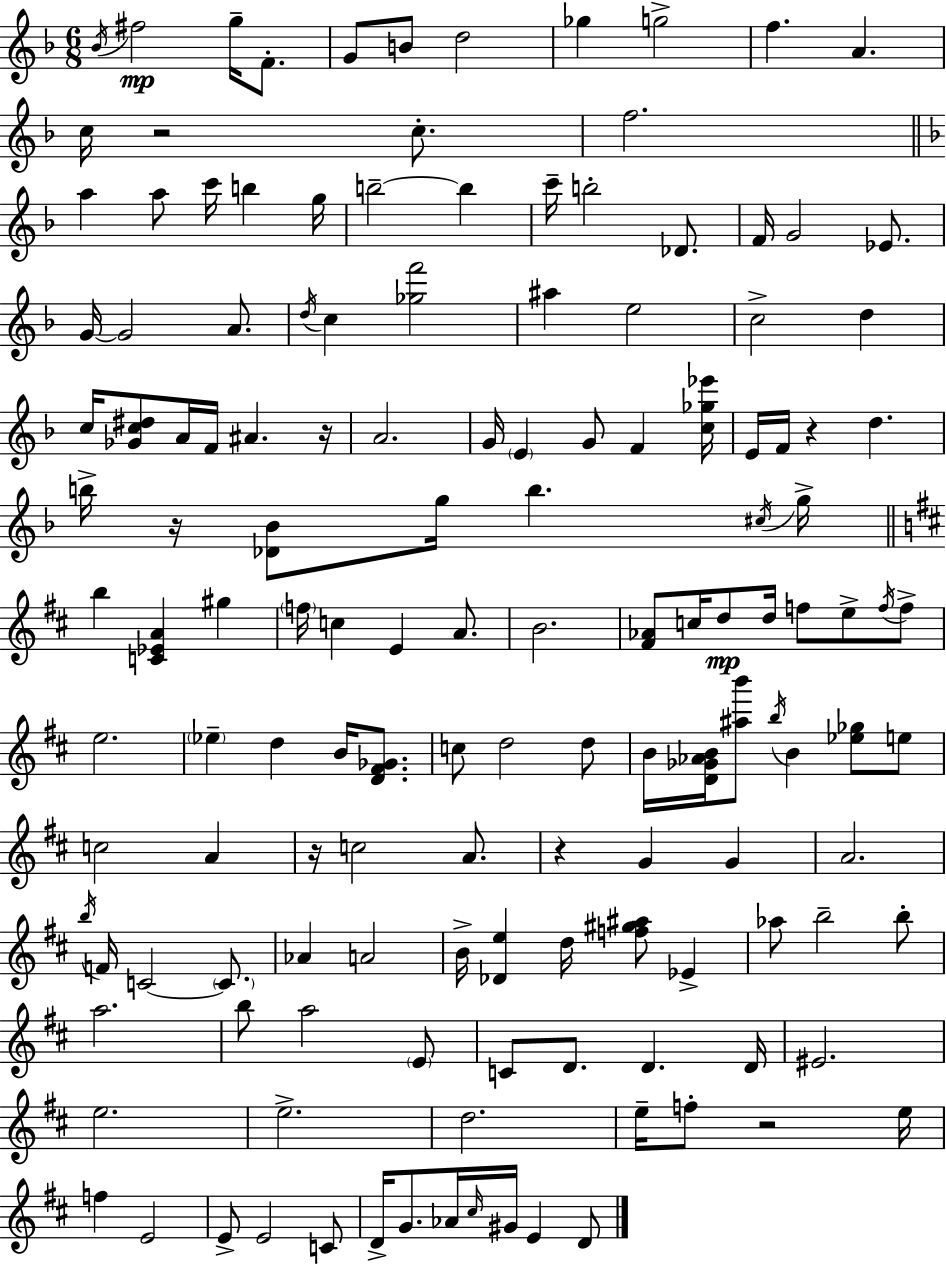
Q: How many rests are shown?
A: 7